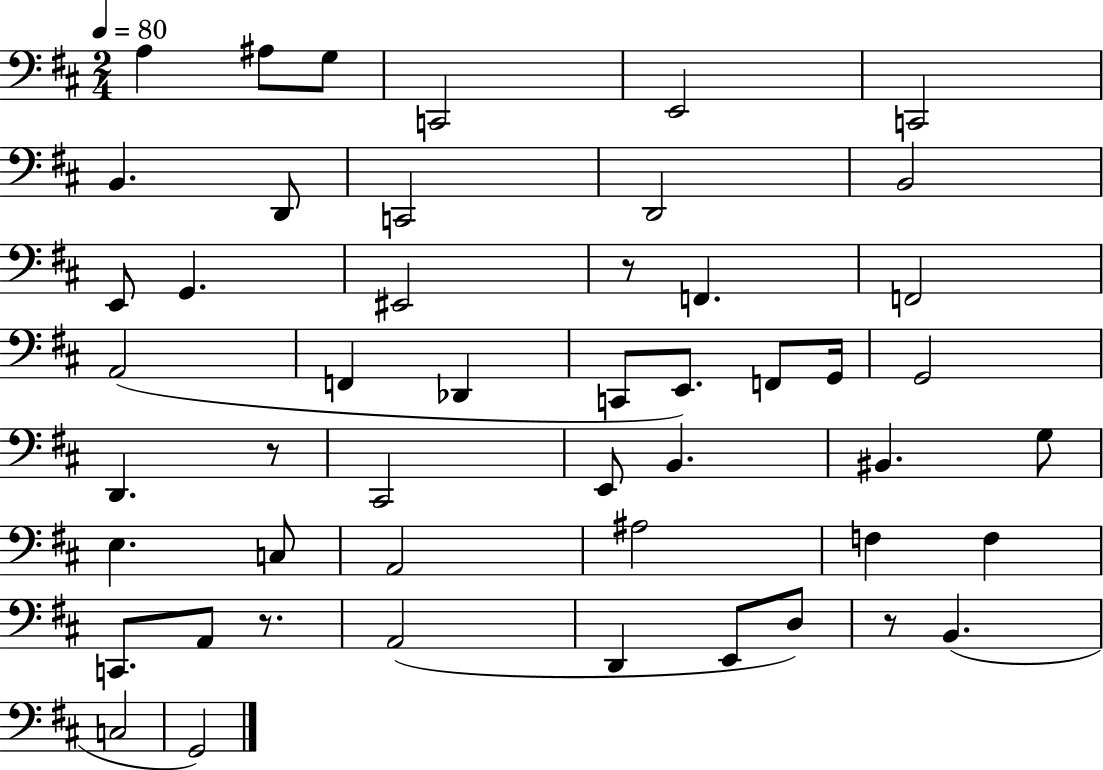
{
  \clef bass
  \numericTimeSignature
  \time 2/4
  \key d \major
  \tempo 4 = 80
  a4 ais8 g8 | c,2 | e,2 | c,2 | \break b,4. d,8 | c,2 | d,2 | b,2 | \break e,8 g,4. | eis,2 | r8 f,4. | f,2 | \break a,2( | f,4 des,4 | c,8 e,8.) f,8 g,16 | g,2 | \break d,4. r8 | cis,2 | e,8 b,4. | bis,4. g8 | \break e4. c8 | a,2 | ais2 | f4 f4 | \break c,8. a,8 r8. | a,2( | d,4 e,8 d8) | r8 b,4.( | \break c2 | g,2) | \bar "|."
}